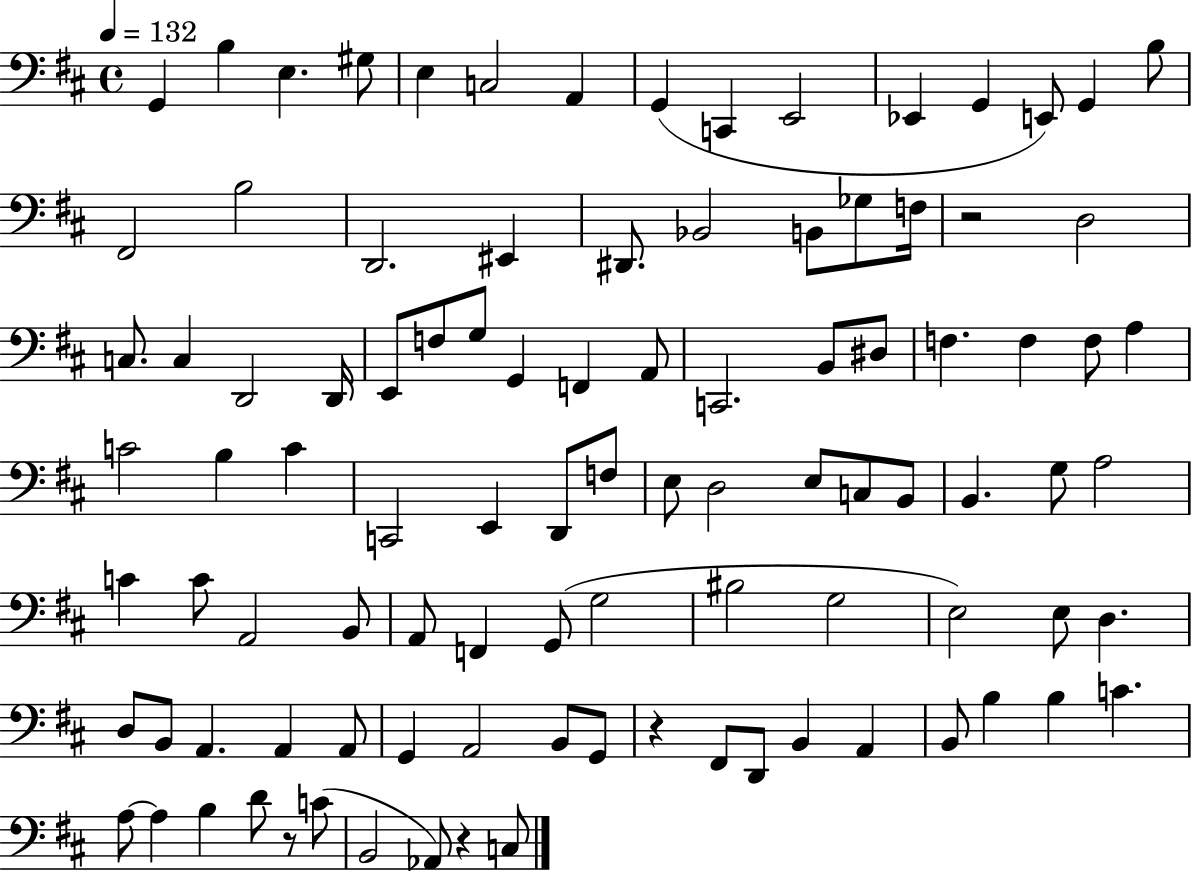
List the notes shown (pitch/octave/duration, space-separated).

G2/q B3/q E3/q. G#3/e E3/q C3/h A2/q G2/q C2/q E2/h Eb2/q G2/q E2/e G2/q B3/e F#2/h B3/h D2/h. E#2/q D#2/e. Bb2/h B2/e Gb3/e F3/s R/h D3/h C3/e. C3/q D2/h D2/s E2/e F3/e G3/e G2/q F2/q A2/e C2/h. B2/e D#3/e F3/q. F3/q F3/e A3/q C4/h B3/q C4/q C2/h E2/q D2/e F3/e E3/e D3/h E3/e C3/e B2/e B2/q. G3/e A3/h C4/q C4/e A2/h B2/e A2/e F2/q G2/e G3/h B#3/h G3/h E3/h E3/e D3/q. D3/e B2/e A2/q. A2/q A2/e G2/q A2/h B2/e G2/e R/q F#2/e D2/e B2/q A2/q B2/e B3/q B3/q C4/q. A3/e A3/q B3/q D4/e R/e C4/e B2/h Ab2/e R/q C3/e